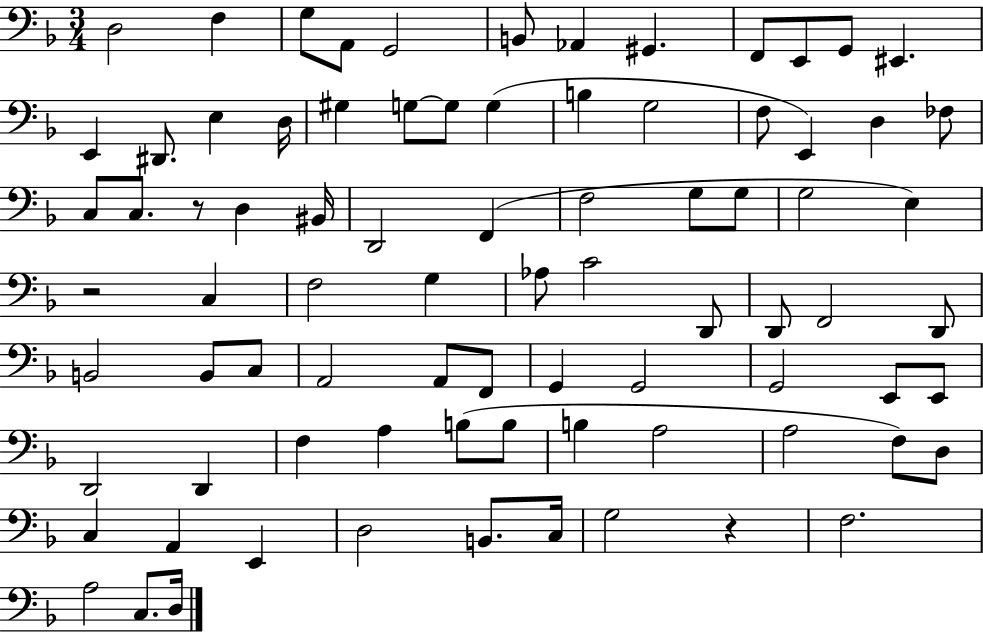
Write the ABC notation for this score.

X:1
T:
M:3/4
L:1/8
K:F clef=bass
D,4 F,2 | G, A,, G,,4 | =B,, _A,,2 ^G,,3 | F,, E,, G,, ^E,,3 |
E,,2 ^D,,3/2 E,2 =D,/2 | ^G,2 =G,- =G, (=G,2 | =B,2 G,4 | F, E,,2) D,2 _F, |
C, C,3/2 z D,2 ^B,,/2 | D,,4 (F,,2 | F,4 G, G, | G,4 E,2) |
z4 C,2 | F,4 G,2 | _A, C4 D,, | D,, F,,4 D,, |
=B,,4 =B,, C, | A,,4 A,, F,, | G,,2 G,,4 | G,,4 E,, E,, |
D,,4 D,,2 | F,2 A,2 (=B, =B, | =B,2 A,4 | A,4 F,) D, |
C,2 A,,2 E,,2 | D,4 =B,,3/2 C,/2 | G,4 z2 | F,6 |
A,4 C,3/2 D,/2 |]